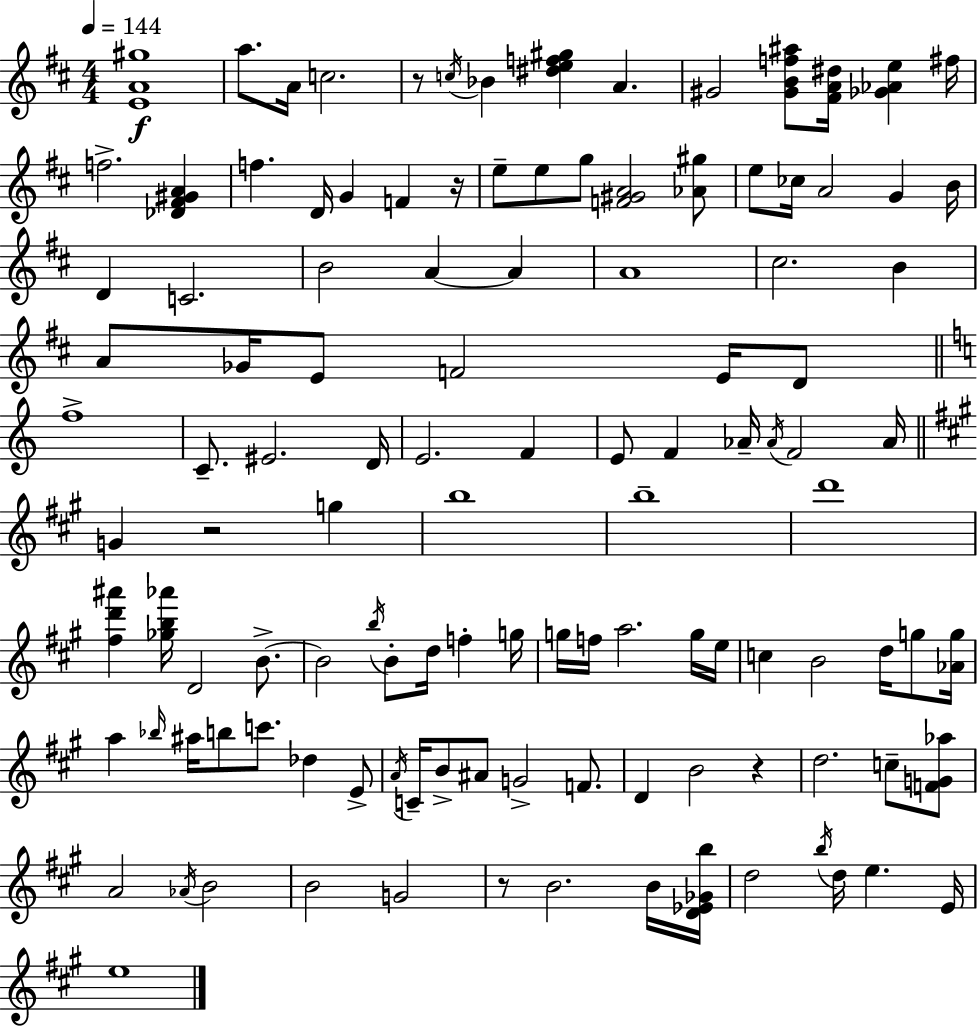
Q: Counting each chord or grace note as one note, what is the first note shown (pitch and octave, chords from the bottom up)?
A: [E4,A4,G#5]